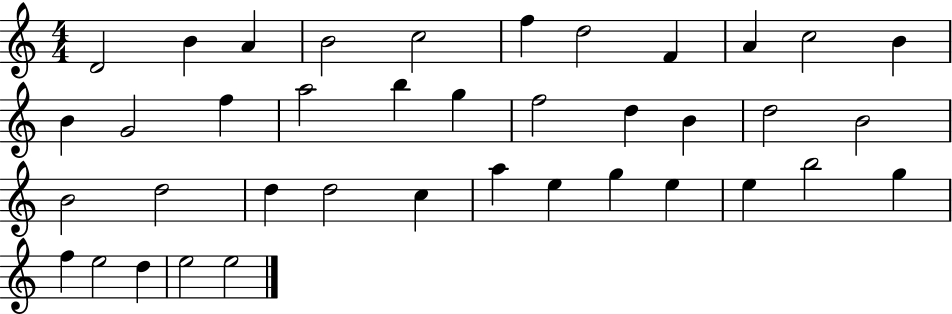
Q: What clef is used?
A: treble